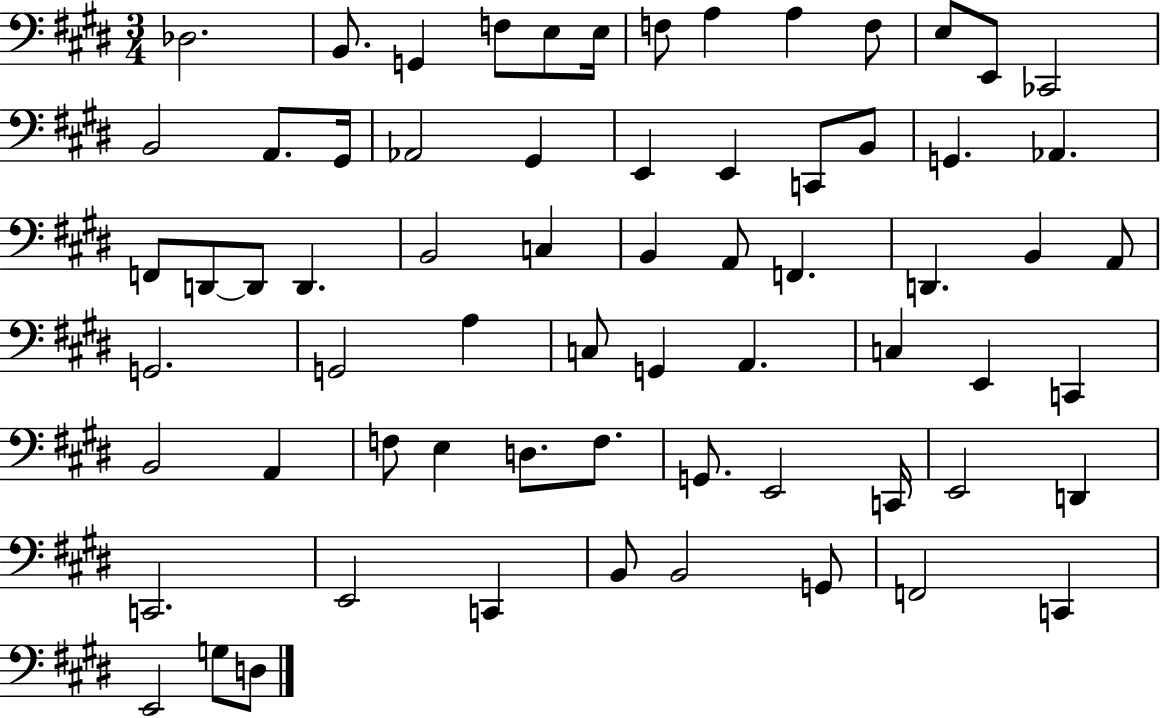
{
  \clef bass
  \numericTimeSignature
  \time 3/4
  \key e \major
  des2. | b,8. g,4 f8 e8 e16 | f8 a4 a4 f8 | e8 e,8 ces,2 | \break b,2 a,8. gis,16 | aes,2 gis,4 | e,4 e,4 c,8 b,8 | g,4. aes,4. | \break f,8 d,8~ d,8 d,4. | b,2 c4 | b,4 a,8 f,4. | d,4. b,4 a,8 | \break g,2. | g,2 a4 | c8 g,4 a,4. | c4 e,4 c,4 | \break b,2 a,4 | f8 e4 d8. f8. | g,8. e,2 c,16 | e,2 d,4 | \break c,2. | e,2 c,4 | b,8 b,2 g,8 | f,2 c,4 | \break e,2 g8 d8 | \bar "|."
}